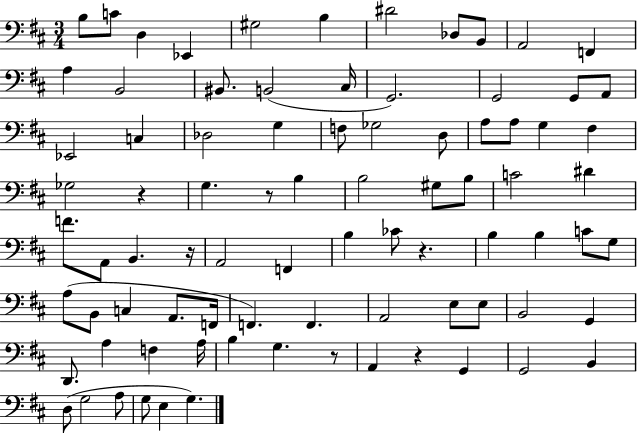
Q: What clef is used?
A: bass